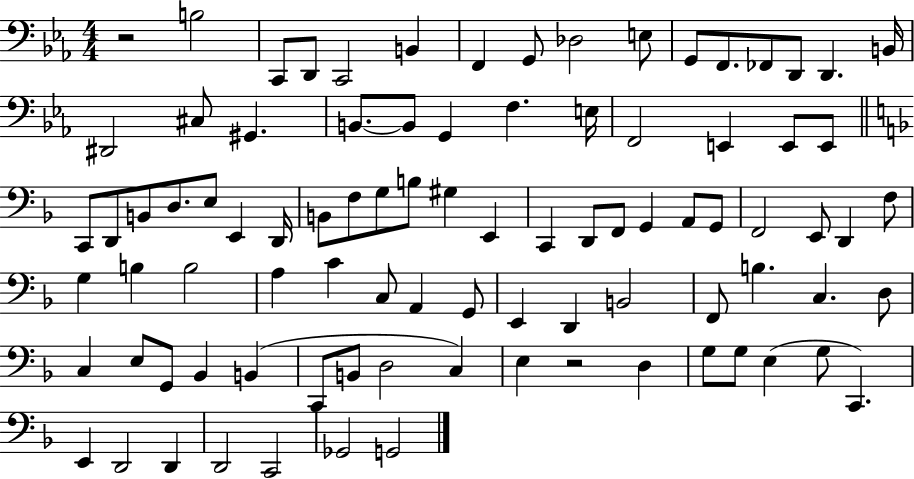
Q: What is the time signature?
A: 4/4